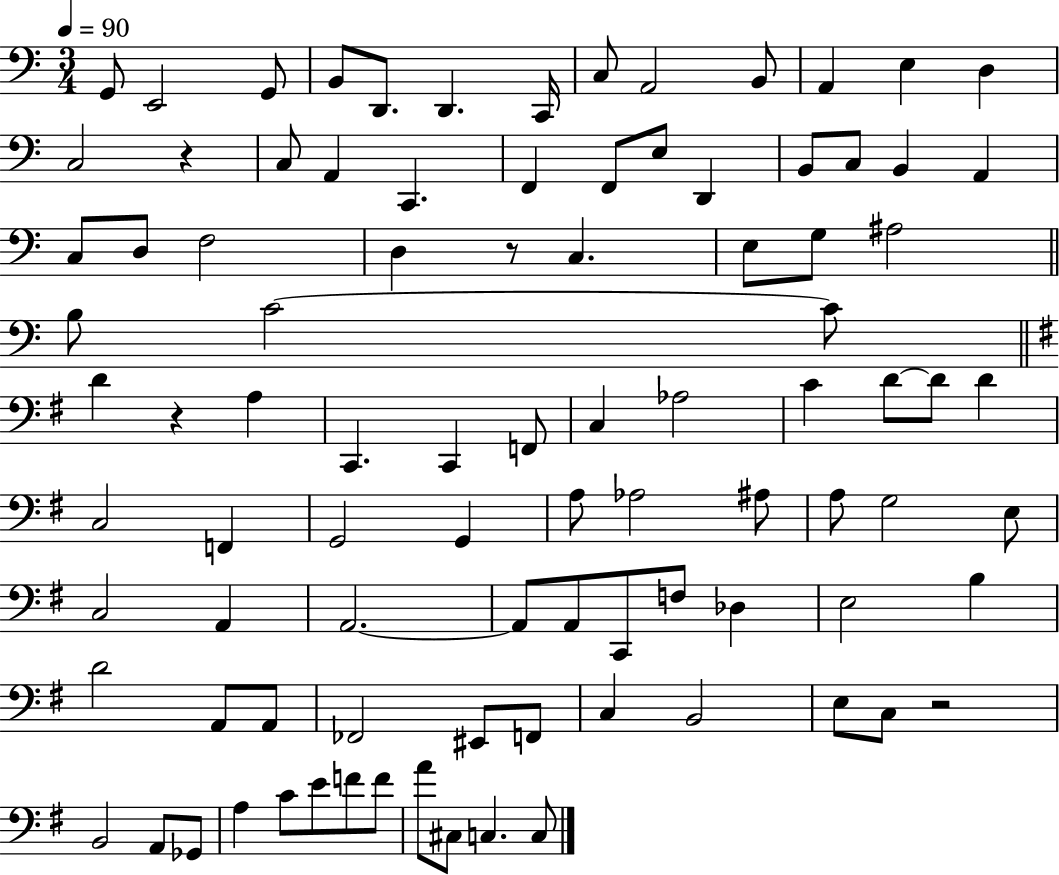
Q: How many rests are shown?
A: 4